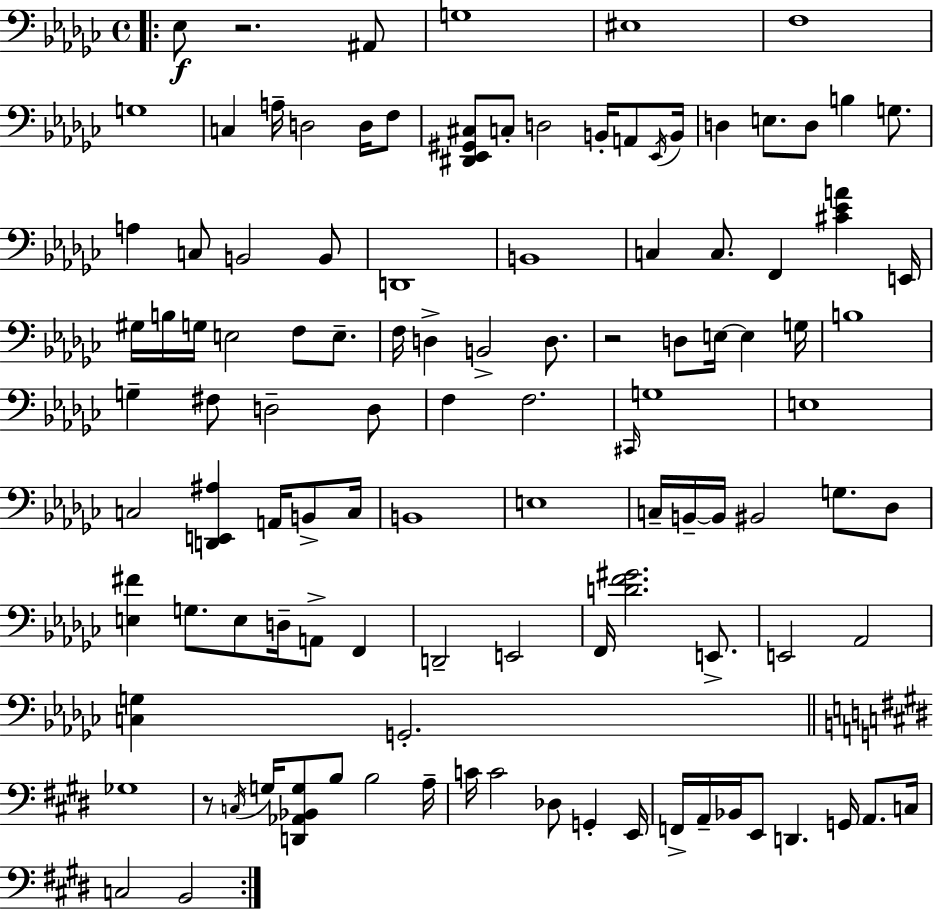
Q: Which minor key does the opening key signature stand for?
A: Eb minor